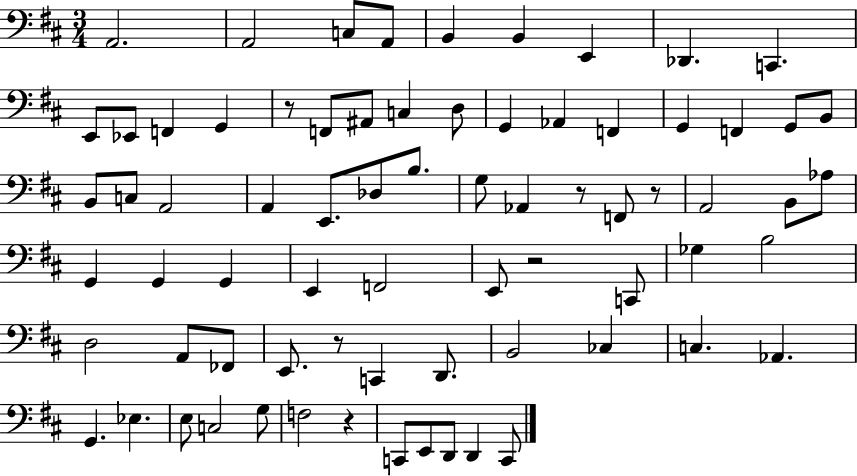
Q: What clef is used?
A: bass